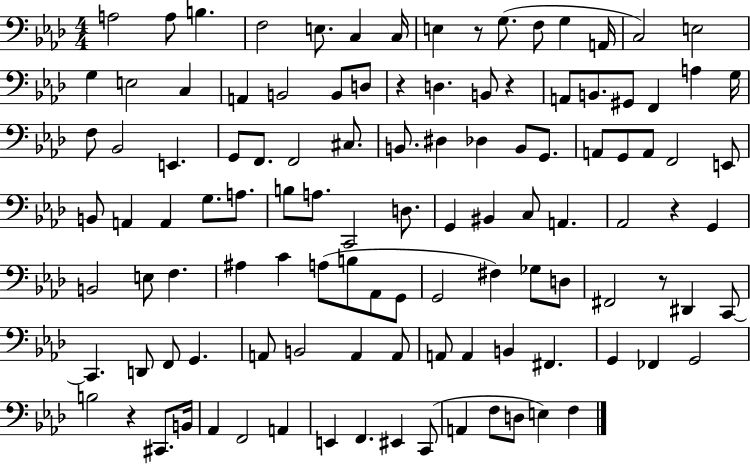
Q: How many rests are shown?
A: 6